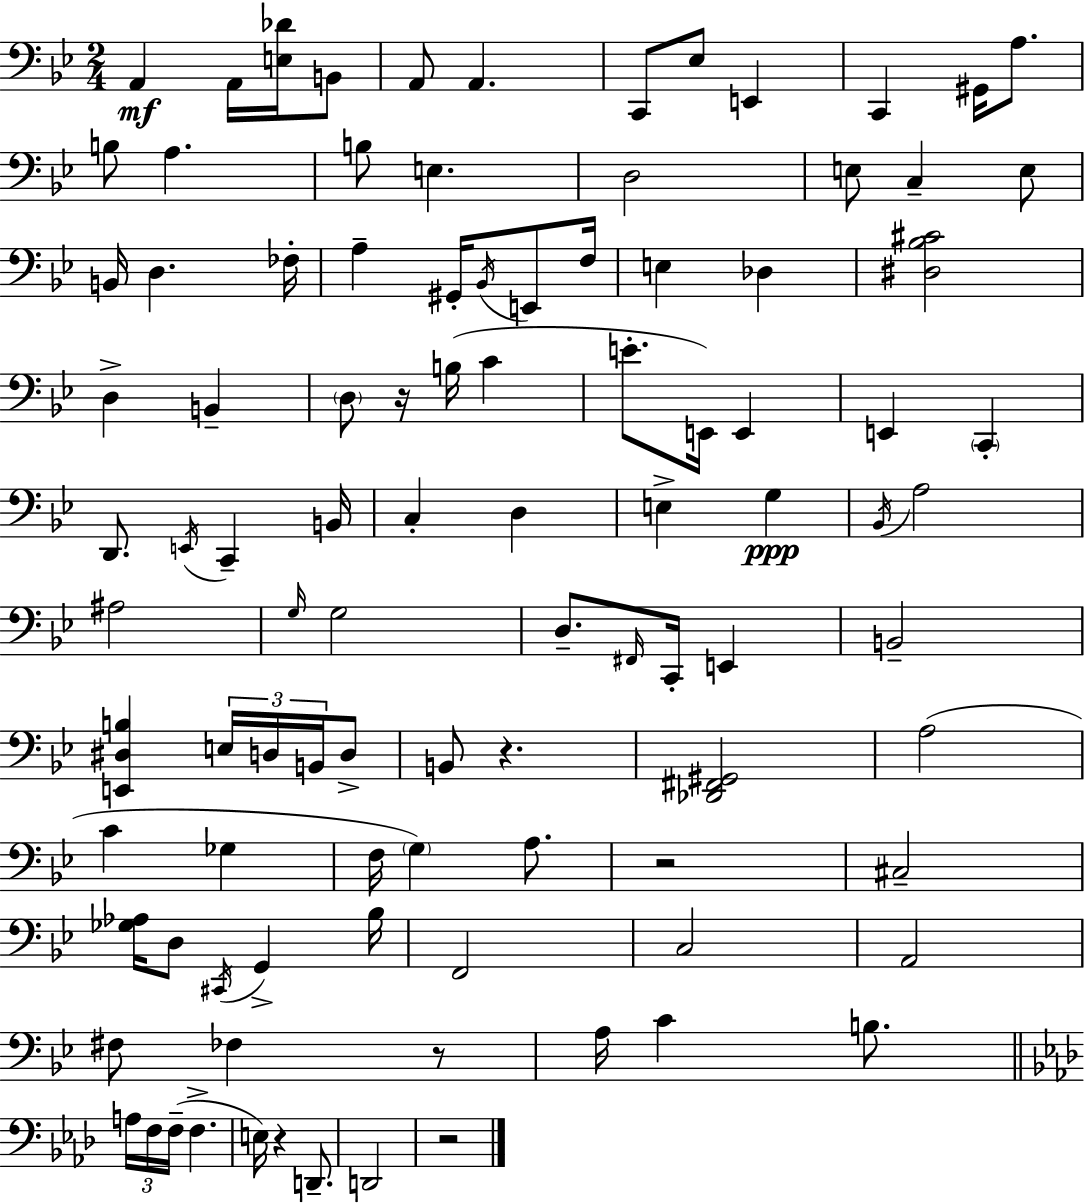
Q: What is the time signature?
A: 2/4